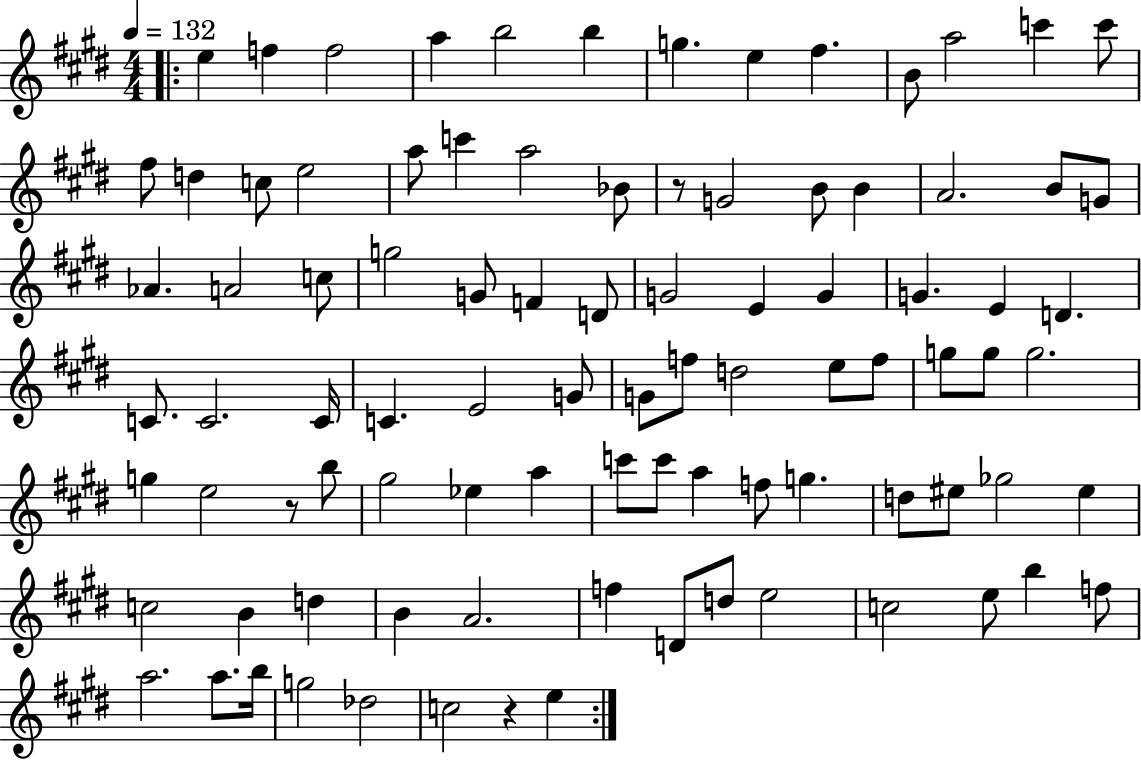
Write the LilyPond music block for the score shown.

{
  \clef treble
  \numericTimeSignature
  \time 4/4
  \key e \major
  \tempo 4 = 132
  \repeat volta 2 { \bar ".|:" e''4 f''4 f''2 | a''4 b''2 b''4 | g''4. e''4 fis''4. | b'8 a''2 c'''4 c'''8 | \break fis''8 d''4 c''8 e''2 | a''8 c'''4 a''2 bes'8 | r8 g'2 b'8 b'4 | a'2. b'8 g'8 | \break aes'4. a'2 c''8 | g''2 g'8 f'4 d'8 | g'2 e'4 g'4 | g'4. e'4 d'4. | \break c'8. c'2. c'16 | c'4. e'2 g'8 | g'8 f''8 d''2 e''8 f''8 | g''8 g''8 g''2. | \break g''4 e''2 r8 b''8 | gis''2 ees''4 a''4 | c'''8 c'''8 a''4 f''8 g''4. | d''8 eis''8 ges''2 eis''4 | \break c''2 b'4 d''4 | b'4 a'2. | f''4 d'8 d''8 e''2 | c''2 e''8 b''4 f''8 | \break a''2. a''8. b''16 | g''2 des''2 | c''2 r4 e''4 | }
}